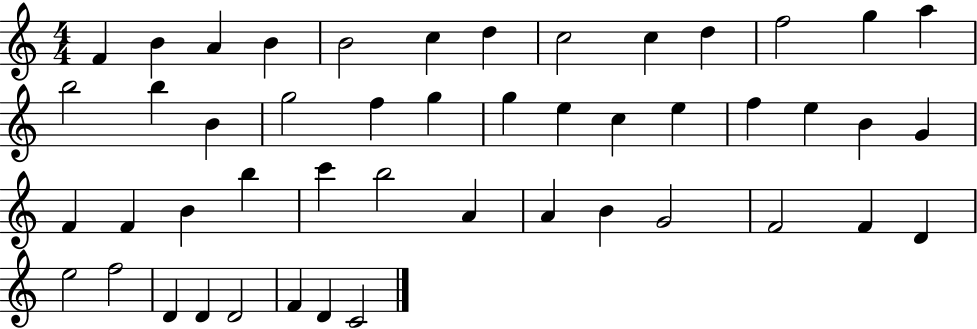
F4/q B4/q A4/q B4/q B4/h C5/q D5/q C5/h C5/q D5/q F5/h G5/q A5/q B5/h B5/q B4/q G5/h F5/q G5/q G5/q E5/q C5/q E5/q F5/q E5/q B4/q G4/q F4/q F4/q B4/q B5/q C6/q B5/h A4/q A4/q B4/q G4/h F4/h F4/q D4/q E5/h F5/h D4/q D4/q D4/h F4/q D4/q C4/h